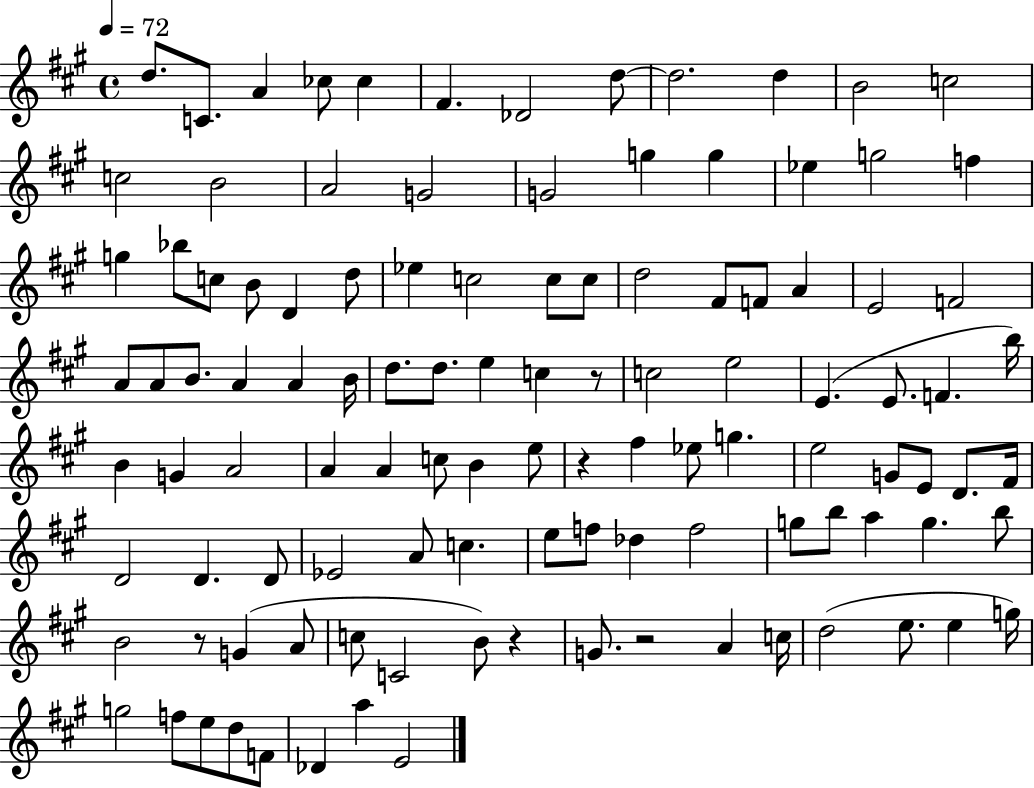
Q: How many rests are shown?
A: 5